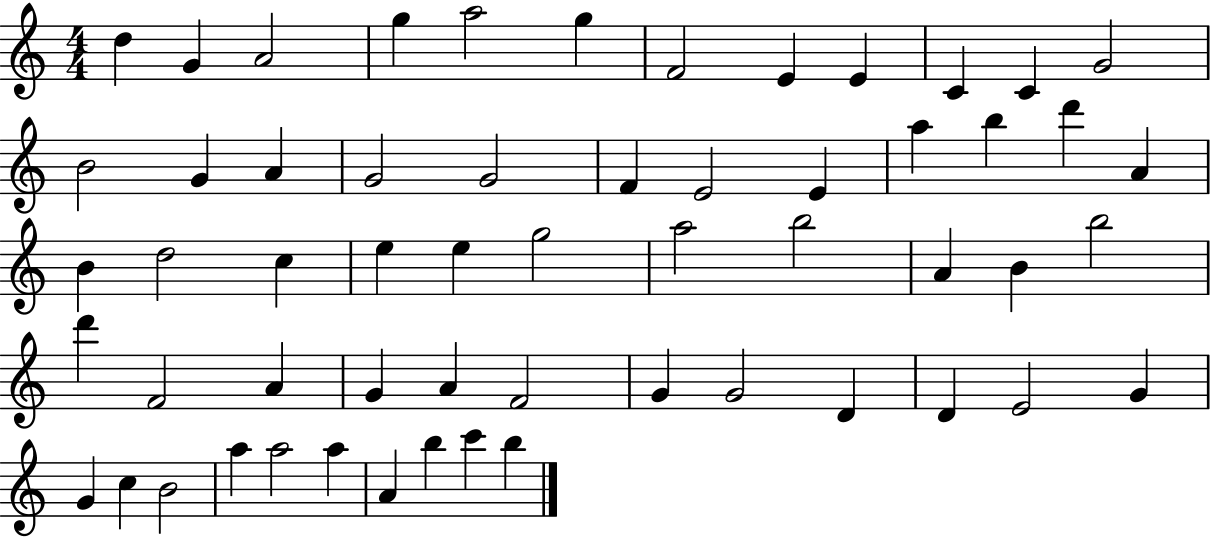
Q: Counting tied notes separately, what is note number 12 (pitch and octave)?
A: G4